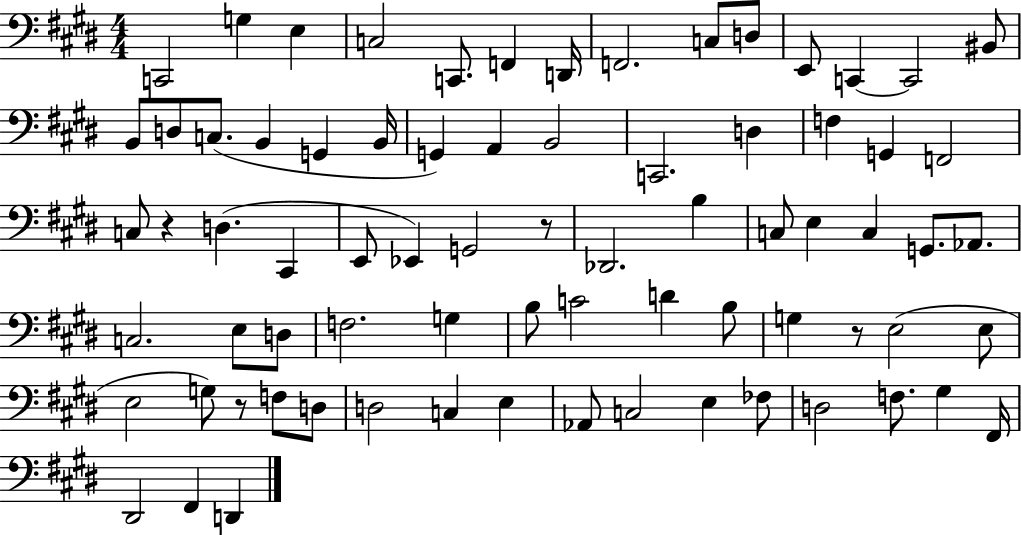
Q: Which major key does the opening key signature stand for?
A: E major